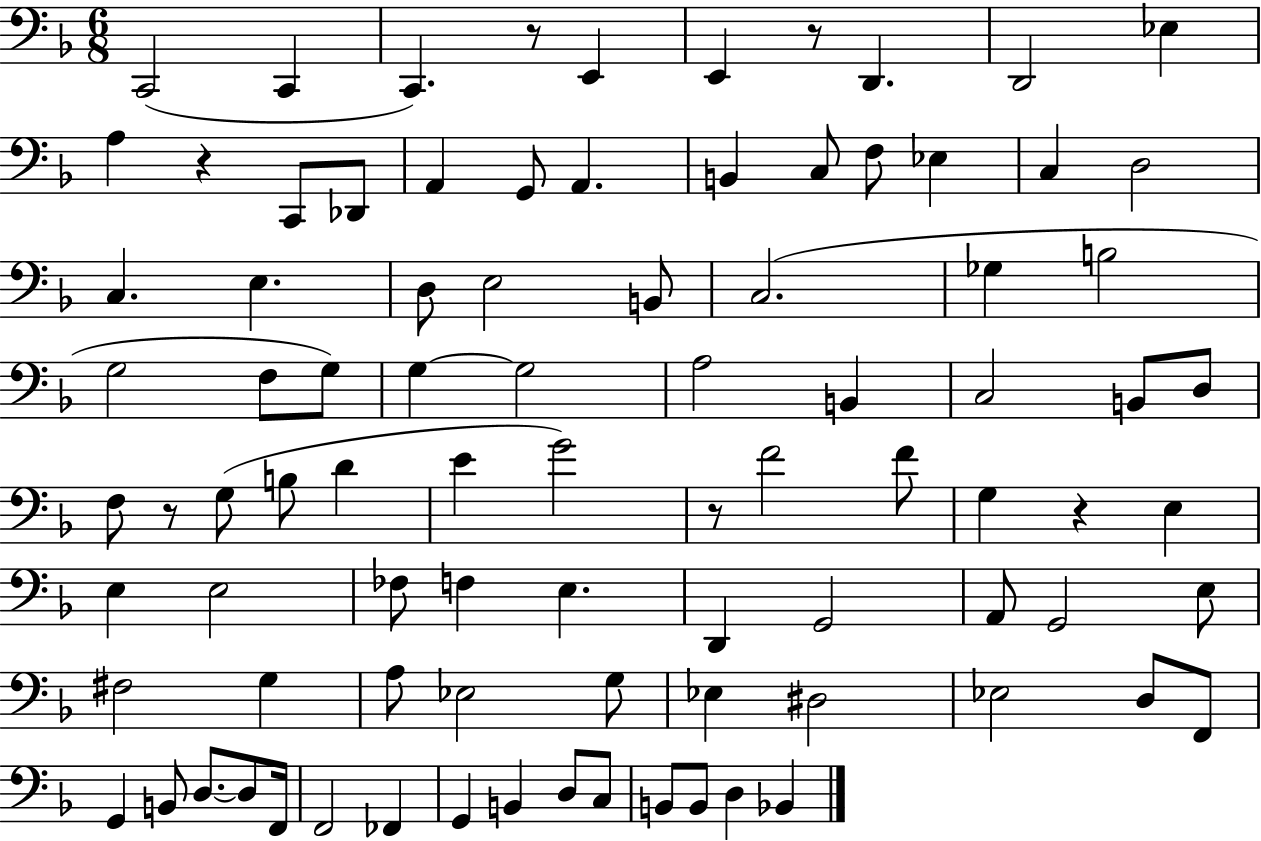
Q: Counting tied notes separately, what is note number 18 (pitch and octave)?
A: Eb3